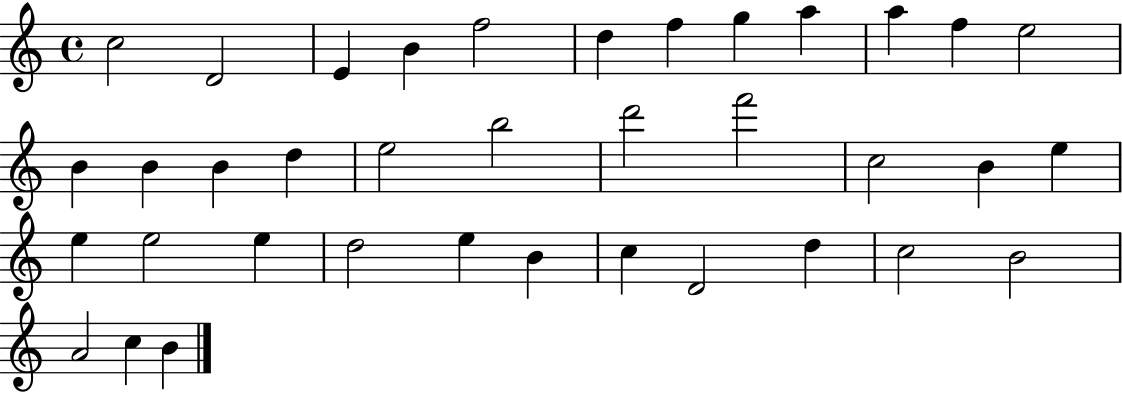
X:1
T:
M:C
L:1/8
K:C
c4 D4 | E2 B2 f4 | d2 f2 g2 a2 | a2 f2 e4 |
B2 B2 B2 d2 | e4 b4 | d'4 f'4 | c4 B2 e2 |
e2 e4 e2 | d4 e2 B2 | c2 D4 d2 | c4 B4 |
A4 c2 B2 |]